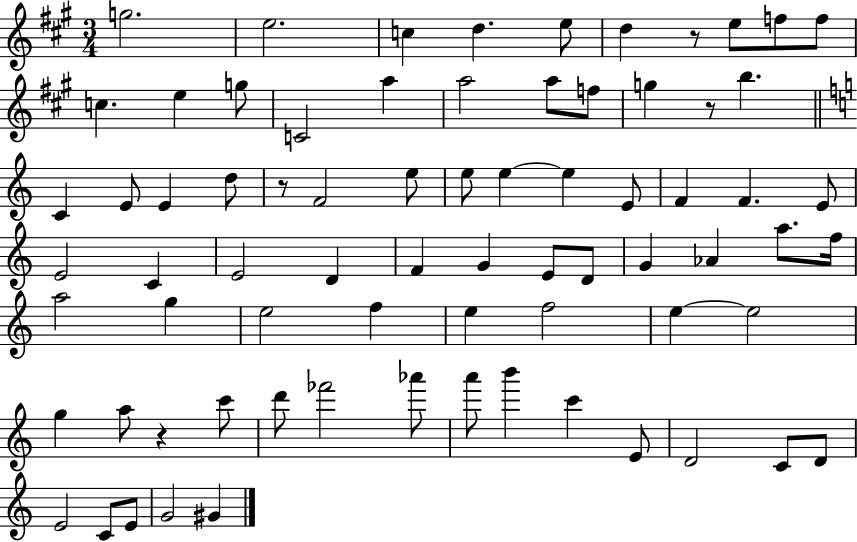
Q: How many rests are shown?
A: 4